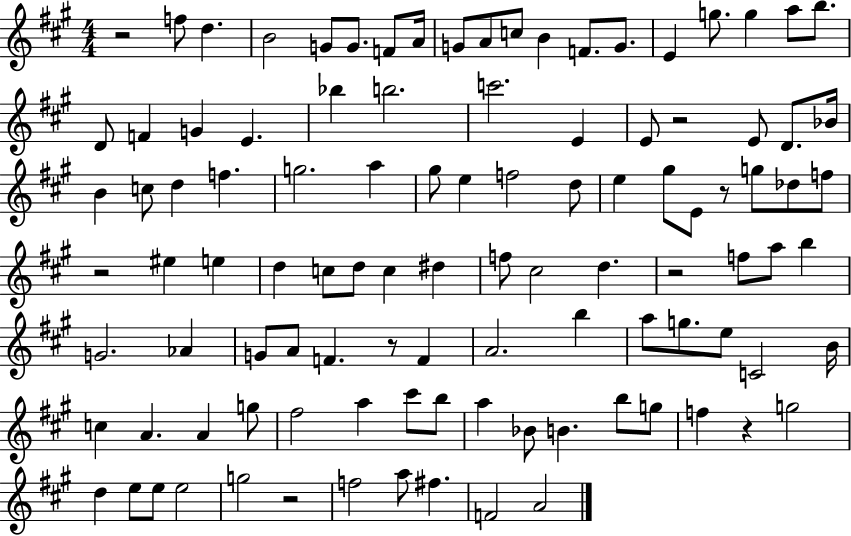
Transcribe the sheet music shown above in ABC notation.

X:1
T:
M:4/4
L:1/8
K:A
z4 =f d3 | B4 =G =G3/2 =F A/2 | =G A =c B2 =F3/2 =G3/2 | E2 =g3/2 =g2 a b3/2 |
D =F2 =G2 E3 | _b2 =b6 | =c'6 E2 | E z4 E D3/2 _B/2 |
B2 =c d2 =f3 | =g6 a2 | g e2 =f4 d | e2 g E z =g _d =f |
z4 ^e2 =e2 | d2 =c d =c2 ^d2 | =f c4 d3 | z4 =f a b2 |
=G6 _A2 | =G A =F3 z =F2 | A6 b2 | a =g3/2 e =C4 B/2 |
=c2 A3 A2 =g | f4 a2 c' b | a2 _B =B3 =b =g | =f2 z2 =g4 |
d2 e e e4 | =g4 z4 | =f4 a ^f3 | =F4 A4 |]